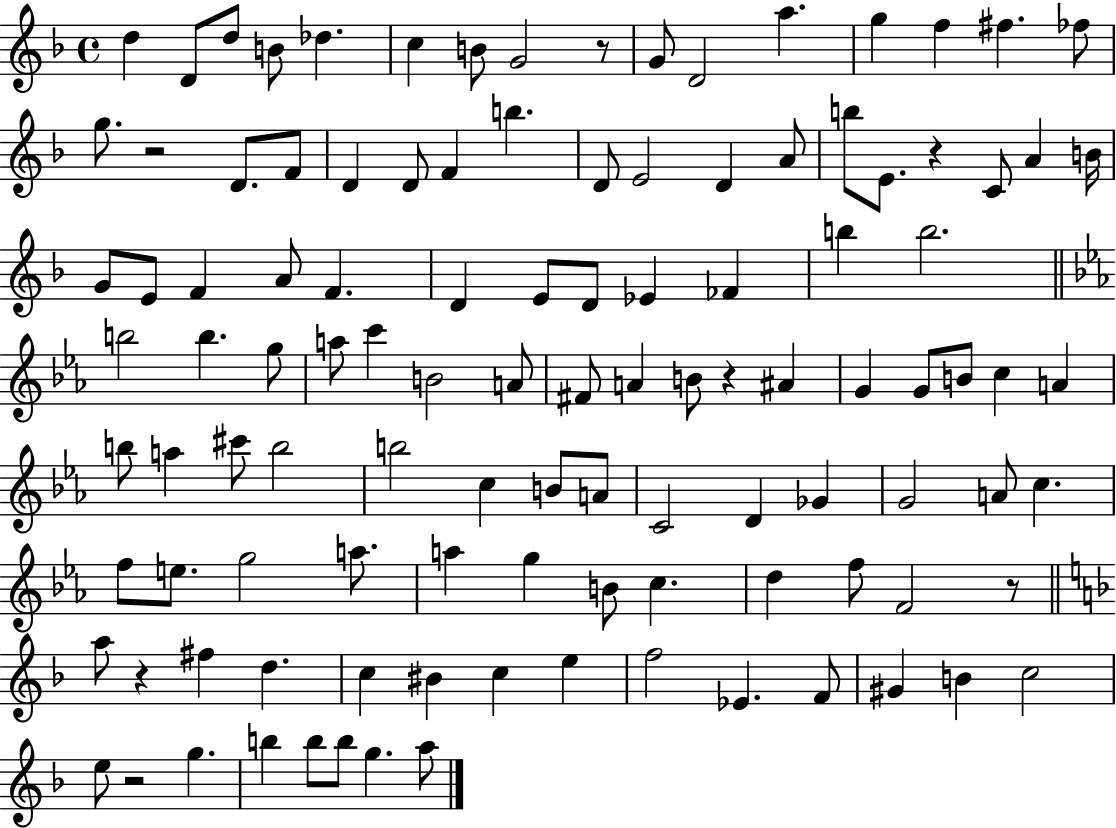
D5/q D4/e D5/e B4/e Db5/q. C5/q B4/e G4/h R/e G4/e D4/h A5/q. G5/q F5/q F#5/q. Fb5/e G5/e. R/h D4/e. F4/e D4/q D4/e F4/q B5/q. D4/e E4/h D4/q A4/e B5/e E4/e. R/q C4/e A4/q B4/s G4/e E4/e F4/q A4/e F4/q. D4/q E4/e D4/e Eb4/q Fb4/q B5/q B5/h. B5/h B5/q. G5/e A5/e C6/q B4/h A4/e F#4/e A4/q B4/e R/q A#4/q G4/q G4/e B4/e C5/q A4/q B5/e A5/q C#6/e B5/h B5/h C5/q B4/e A4/e C4/h D4/q Gb4/q G4/h A4/e C5/q. F5/e E5/e. G5/h A5/e. A5/q G5/q B4/e C5/q. D5/q F5/e F4/h R/e A5/e R/q F#5/q D5/q. C5/q B#4/q C5/q E5/q F5/h Eb4/q. F4/e G#4/q B4/q C5/h E5/e R/h G5/q. B5/q B5/e B5/e G5/q. A5/e